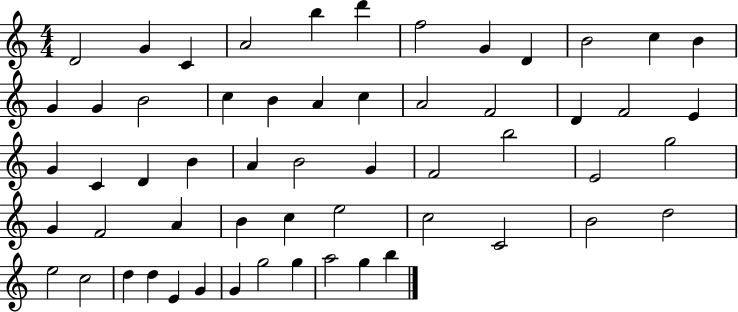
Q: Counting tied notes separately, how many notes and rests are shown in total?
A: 57